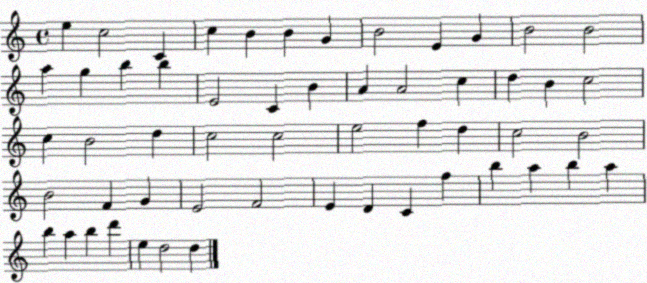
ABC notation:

X:1
T:
M:C
L:1/8
K:C
e2 c4 C2 | c2 B2 B2 G2 | B4 E2 G2 | B4 B4 |
a2 g2 b2 b2 | E4 C2 B2 | A2 A4 c2 | d2 B2 c4 |
c2 B4 d2 | c4 c4 | e4 f2 d2 | c4 B4 |
B4 F2 G2 | E4 F4 | E2 D2 C2 f2 | b2 a2 b2 a2 |
b2 a2 b2 d'2 | e2 d4 d2 |]